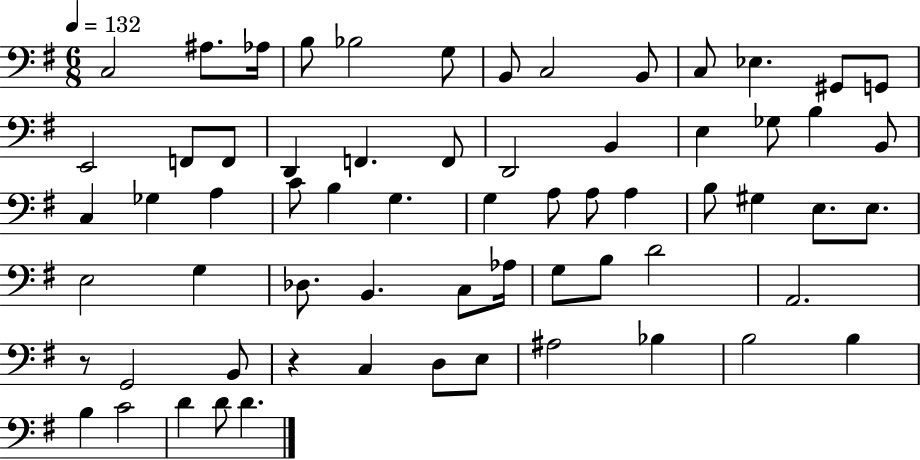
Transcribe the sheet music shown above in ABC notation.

X:1
T:
M:6/8
L:1/8
Q:1/4=132
K:G clef=bass
C,4 ^A,3/2 _A,/2 | B, _B,4 G, | B,, C,4 B,, | C, _E,3 ^G,, =G,, |
E,,4 =F,, =F,, | D,,2 =F,,3 =F,, | D,,4 B,,2 | E,2 _G, B,2 B,, |
C,2 _G,2 A,2 | C B,2 G,3 | G,2 A, A, A,2 | B, ^G,2 E,3/2 E,3/2 |
E,4 G,2 | _D,3/2 B,,3 C, _A,/2 | G, B, D4 | A,,6 |
z G,,4 B,, | z2 C,2 D, E, | ^A,4 _B,2 | B,4 B,2 |
B,2 C4 | D2 D D3 |]